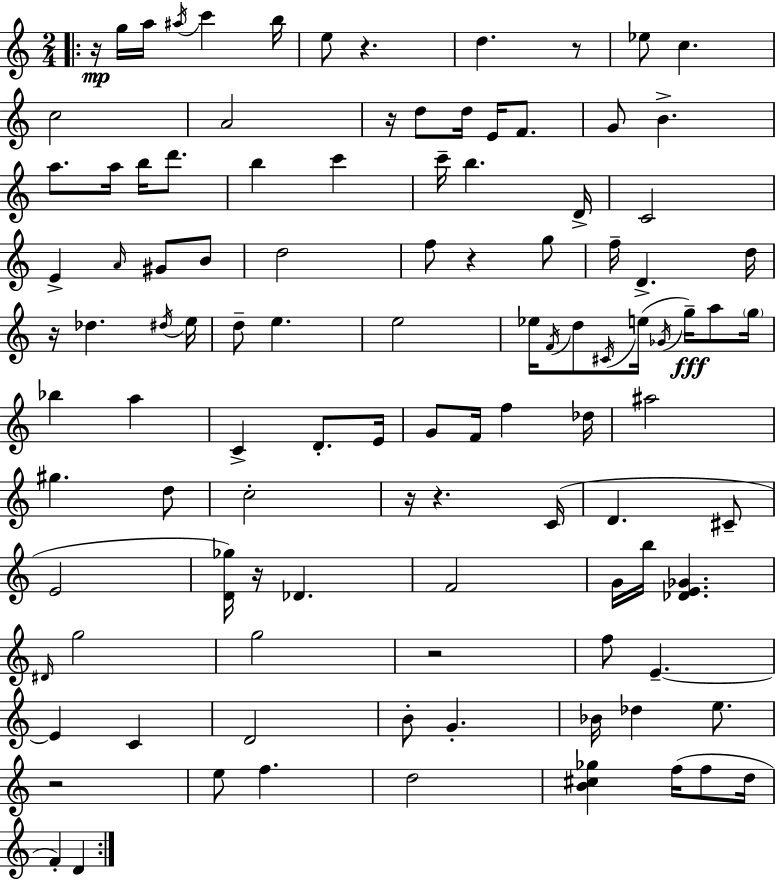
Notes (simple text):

R/s G5/s A5/s {A#5/s} C6/q B5/s E5/e R/q. D5/q. R/e Eb5/e C5/q. C5/h A4/h R/s D5/e D5/s E4/s F4/e. G4/e B4/q. A5/e. A5/s B5/s D6/e. B5/q C6/q C6/s B5/q. D4/s C4/h E4/q {A4/s} G#4/e B4/e D5/h F5/e R/q G5/e F5/s D4/q. D5/s R/s Db5/q. {D#5/s} E5/s D5/e E5/q. E5/h Eb5/s {F4/s} D5/e {C#4/s} E5/s {Gb4/s} G5/s A5/e G5/s Bb5/q A5/q C4/q D4/e. E4/s G4/e F4/s F5/q Db5/s A#5/h G#5/q. D5/e C5/h R/s R/q. C4/s D4/q. C#4/e E4/h [D4,Gb5]/s R/s Db4/q. F4/h G4/s B5/s [Db4,E4,Gb4]/q. {D#4/s} G5/h G5/h R/h F5/e E4/q. E4/q C4/q D4/h B4/e G4/q. Bb4/s Db5/q E5/e. R/h E5/e F5/q. D5/h [B4,C#5,Gb5]/q F5/s F5/e D5/s F4/q D4/q